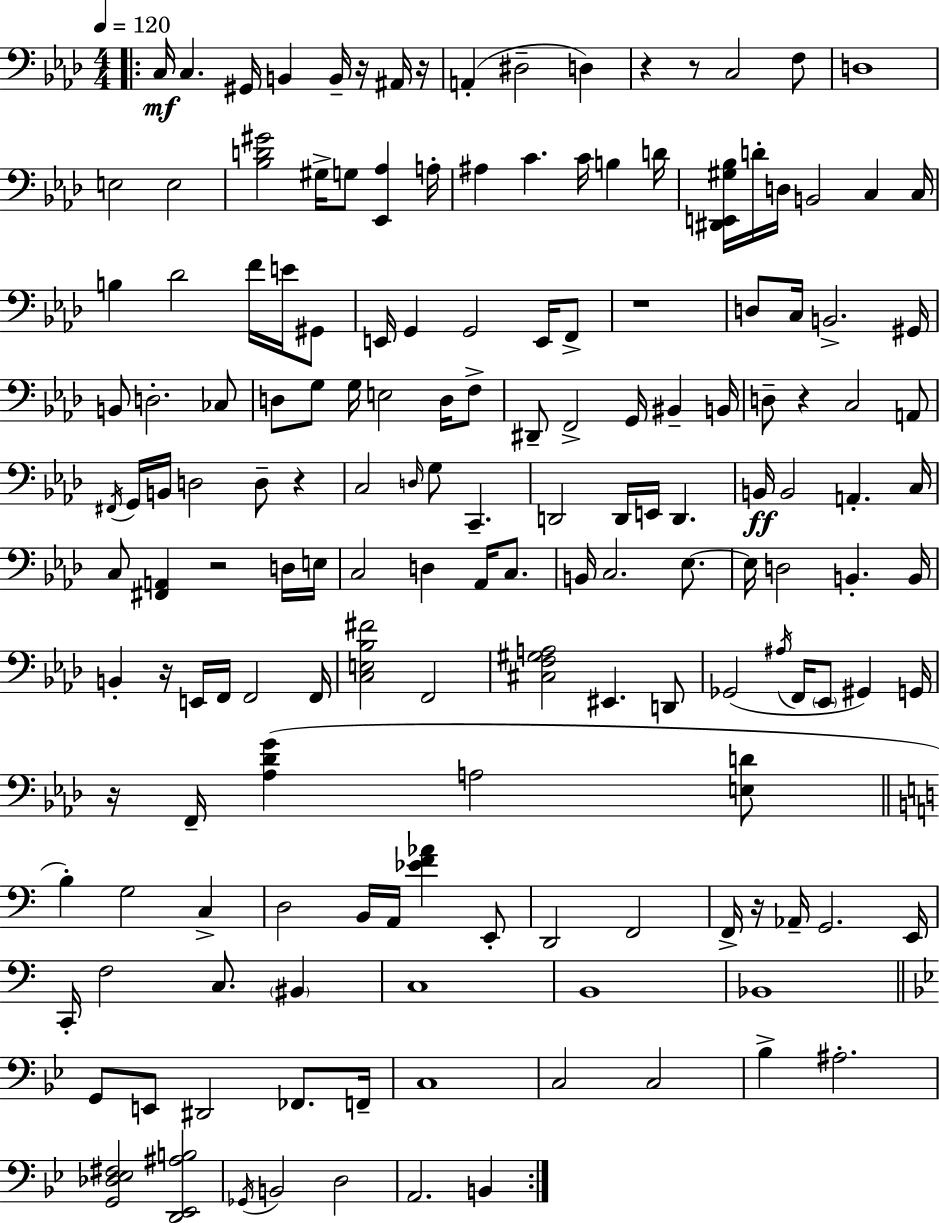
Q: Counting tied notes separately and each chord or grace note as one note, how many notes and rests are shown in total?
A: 162